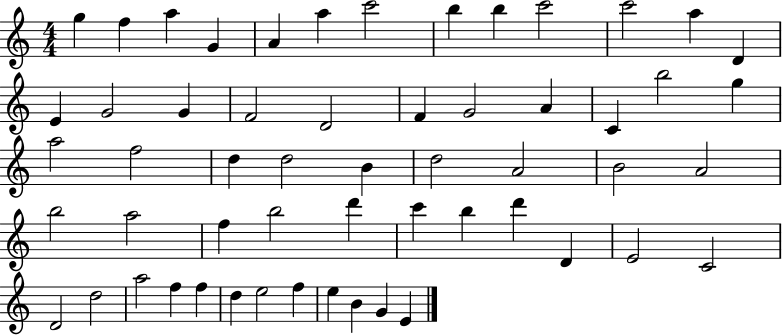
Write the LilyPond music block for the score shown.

{
  \clef treble
  \numericTimeSignature
  \time 4/4
  \key c \major
  g''4 f''4 a''4 g'4 | a'4 a''4 c'''2 | b''4 b''4 c'''2 | c'''2 a''4 d'4 | \break e'4 g'2 g'4 | f'2 d'2 | f'4 g'2 a'4 | c'4 b''2 g''4 | \break a''2 f''2 | d''4 d''2 b'4 | d''2 a'2 | b'2 a'2 | \break b''2 a''2 | f''4 b''2 d'''4 | c'''4 b''4 d'''4 d'4 | e'2 c'2 | \break d'2 d''2 | a''2 f''4 f''4 | d''4 e''2 f''4 | e''4 b'4 g'4 e'4 | \break \bar "|."
}